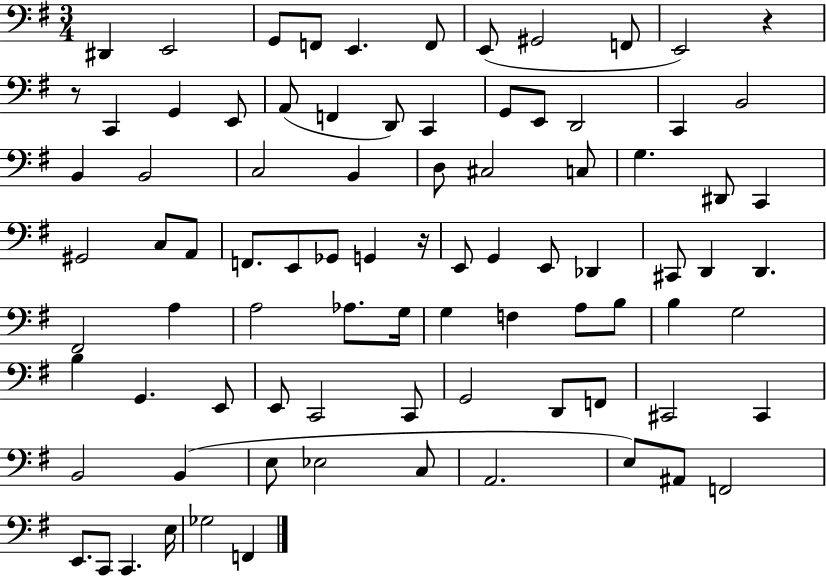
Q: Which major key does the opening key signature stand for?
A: G major